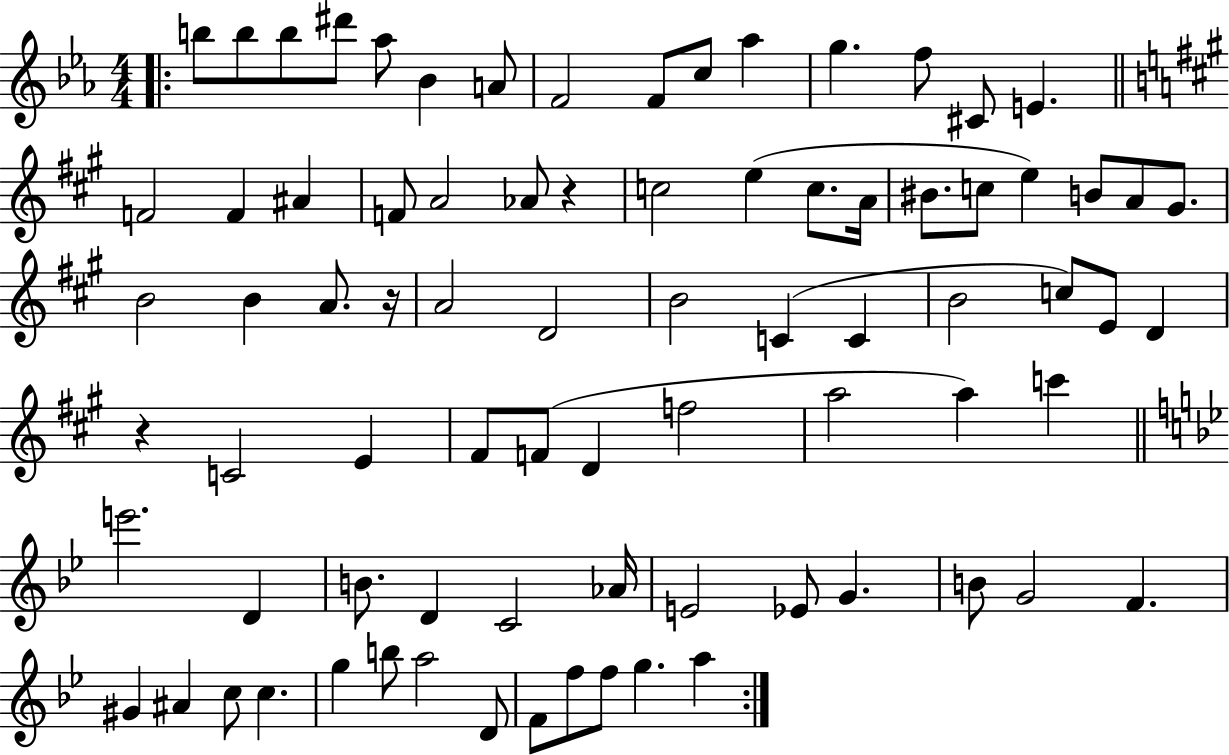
B5/e B5/e B5/e D#6/e Ab5/e Bb4/q A4/e F4/h F4/e C5/e Ab5/q G5/q. F5/e C#4/e E4/q. F4/h F4/q A#4/q F4/e A4/h Ab4/e R/q C5/h E5/q C5/e. A4/s B#4/e. C5/e E5/q B4/e A4/e G#4/e. B4/h B4/q A4/e. R/s A4/h D4/h B4/h C4/q C4/q B4/h C5/e E4/e D4/q R/q C4/h E4/q F#4/e F4/e D4/q F5/h A5/h A5/q C6/q E6/h. D4/q B4/e. D4/q C4/h Ab4/s E4/h Eb4/e G4/q. B4/e G4/h F4/q. G#4/q A#4/q C5/e C5/q. G5/q B5/e A5/h D4/e F4/e F5/e F5/e G5/q. A5/q